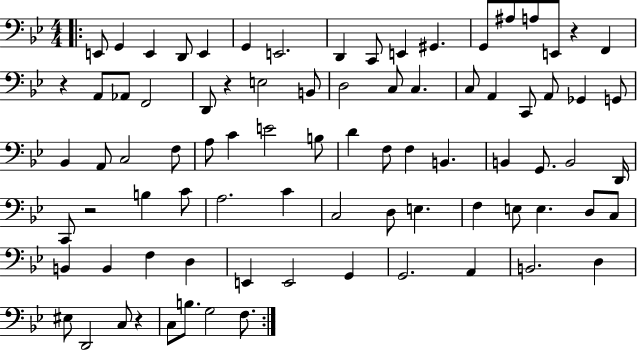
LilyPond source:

{
  \clef bass
  \numericTimeSignature
  \time 4/4
  \key bes \major
  \repeat volta 2 { \bar ".|:" e,8 g,4 e,4 d,8 e,4 | g,4 e,2. | d,4 c,8 e,4 gis,4. | g,8 ais8 a8 e,8 r4 f,4 | \break r4 a,8 aes,8 f,2 | d,8 r4 e2 b,8 | d2 c8 c4. | c8 a,4 c,8 a,8 ges,4 g,8 | \break bes,4 a,8 c2 f8 | a8 c'4 e'2 b8 | d'4 f8 f4 b,4. | b,4 g,8. b,2 d,16 | \break c,8 r2 b4 c'8 | a2. c'4 | c2 d8 e4. | f4 e8 e4. d8 c8 | \break b,4 b,4 f4 d4 | e,4 e,2 g,4 | g,2. a,4 | b,2. d4 | \break eis8 d,2 c8 r4 | c8 b8. g2 f8. | }
}